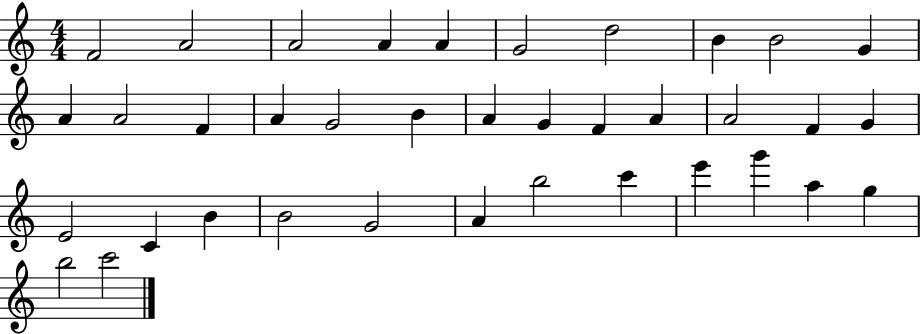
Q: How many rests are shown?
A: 0